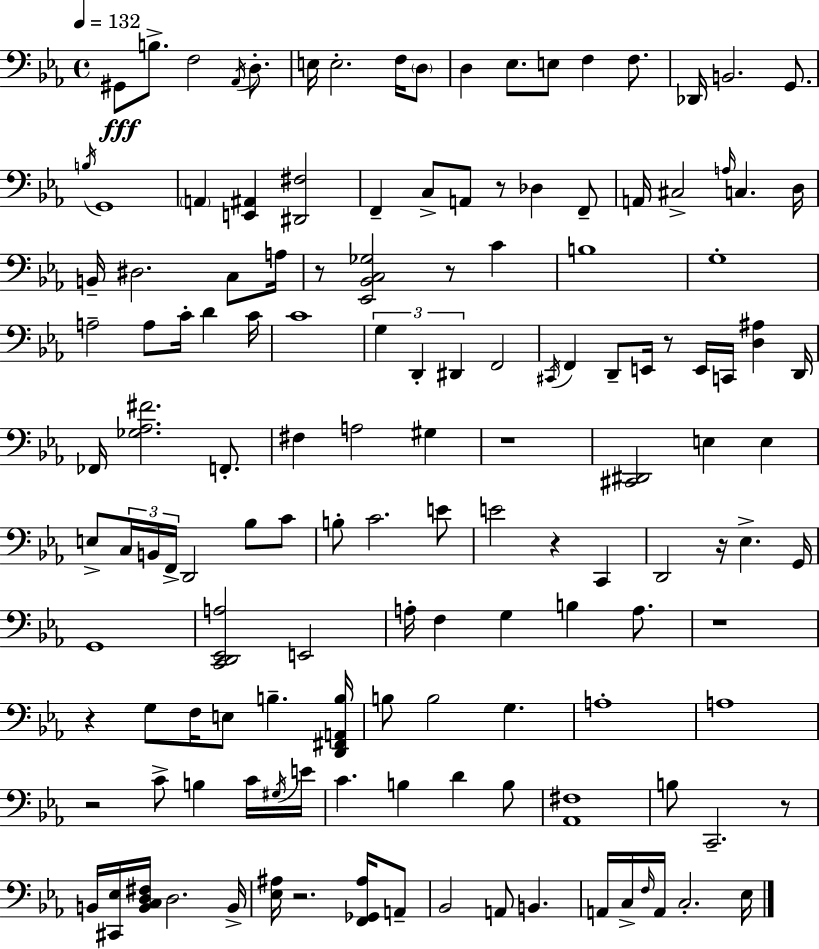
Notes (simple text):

G#2/e B3/e. F3/h {Ab2/s} D3/e. E3/s E3/h. F3/s D3/e D3/q Eb3/e. E3/e F3/q F3/e. Db2/s B2/h. G2/e. {B3/s} G2/w A2/q [E2,A#2]/q [D#2,F#3]/h F2/q C3/e A2/e R/e Db3/q F2/e A2/s C#3/h {A3/s} C3/q. D3/s B2/s D#3/h. C3/e A3/s R/e [Eb2,Bb2,C3,Gb3]/h R/e C4/q B3/w G3/w A3/h A3/e C4/s D4/q C4/s C4/w 3(G3/q D2/q D#2/q) F2/h {C#2/s} F2/q D2/e E2/s R/e E2/s C2/s [D3,A#3]/q D2/s Fb2/s [Gb3,Ab3,F#4]/h. F2/e. F#3/q A3/h G#3/q R/w [C#2,D#2]/h E3/q E3/q E3/e 3(C3/s B2/s F2/s) D2/h Bb3/e C4/e B3/e C4/h. E4/e E4/h R/q C2/q D2/h R/s Eb3/q. G2/s G2/w [C2,D2,Eb2,A3]/h E2/h A3/s F3/q G3/q B3/q A3/e. R/w R/q G3/e F3/s E3/e B3/q. [D2,F#2,A2,B3]/s B3/e B3/h G3/q. A3/w A3/w R/h C4/e B3/q C4/s {G#3/s} E4/s C4/q. B3/q D4/q B3/e [Ab2,F#3]/w B3/e C2/h. R/e B2/s [C#2,Eb3]/s [B2,C3,D3,F#3]/s D3/h. B2/s [Eb3,A#3]/s R/h. [F2,Gb2,A#3]/s A2/e Bb2/h A2/e B2/q. A2/s C3/s {F3/s} A2/s C3/h. Eb3/s